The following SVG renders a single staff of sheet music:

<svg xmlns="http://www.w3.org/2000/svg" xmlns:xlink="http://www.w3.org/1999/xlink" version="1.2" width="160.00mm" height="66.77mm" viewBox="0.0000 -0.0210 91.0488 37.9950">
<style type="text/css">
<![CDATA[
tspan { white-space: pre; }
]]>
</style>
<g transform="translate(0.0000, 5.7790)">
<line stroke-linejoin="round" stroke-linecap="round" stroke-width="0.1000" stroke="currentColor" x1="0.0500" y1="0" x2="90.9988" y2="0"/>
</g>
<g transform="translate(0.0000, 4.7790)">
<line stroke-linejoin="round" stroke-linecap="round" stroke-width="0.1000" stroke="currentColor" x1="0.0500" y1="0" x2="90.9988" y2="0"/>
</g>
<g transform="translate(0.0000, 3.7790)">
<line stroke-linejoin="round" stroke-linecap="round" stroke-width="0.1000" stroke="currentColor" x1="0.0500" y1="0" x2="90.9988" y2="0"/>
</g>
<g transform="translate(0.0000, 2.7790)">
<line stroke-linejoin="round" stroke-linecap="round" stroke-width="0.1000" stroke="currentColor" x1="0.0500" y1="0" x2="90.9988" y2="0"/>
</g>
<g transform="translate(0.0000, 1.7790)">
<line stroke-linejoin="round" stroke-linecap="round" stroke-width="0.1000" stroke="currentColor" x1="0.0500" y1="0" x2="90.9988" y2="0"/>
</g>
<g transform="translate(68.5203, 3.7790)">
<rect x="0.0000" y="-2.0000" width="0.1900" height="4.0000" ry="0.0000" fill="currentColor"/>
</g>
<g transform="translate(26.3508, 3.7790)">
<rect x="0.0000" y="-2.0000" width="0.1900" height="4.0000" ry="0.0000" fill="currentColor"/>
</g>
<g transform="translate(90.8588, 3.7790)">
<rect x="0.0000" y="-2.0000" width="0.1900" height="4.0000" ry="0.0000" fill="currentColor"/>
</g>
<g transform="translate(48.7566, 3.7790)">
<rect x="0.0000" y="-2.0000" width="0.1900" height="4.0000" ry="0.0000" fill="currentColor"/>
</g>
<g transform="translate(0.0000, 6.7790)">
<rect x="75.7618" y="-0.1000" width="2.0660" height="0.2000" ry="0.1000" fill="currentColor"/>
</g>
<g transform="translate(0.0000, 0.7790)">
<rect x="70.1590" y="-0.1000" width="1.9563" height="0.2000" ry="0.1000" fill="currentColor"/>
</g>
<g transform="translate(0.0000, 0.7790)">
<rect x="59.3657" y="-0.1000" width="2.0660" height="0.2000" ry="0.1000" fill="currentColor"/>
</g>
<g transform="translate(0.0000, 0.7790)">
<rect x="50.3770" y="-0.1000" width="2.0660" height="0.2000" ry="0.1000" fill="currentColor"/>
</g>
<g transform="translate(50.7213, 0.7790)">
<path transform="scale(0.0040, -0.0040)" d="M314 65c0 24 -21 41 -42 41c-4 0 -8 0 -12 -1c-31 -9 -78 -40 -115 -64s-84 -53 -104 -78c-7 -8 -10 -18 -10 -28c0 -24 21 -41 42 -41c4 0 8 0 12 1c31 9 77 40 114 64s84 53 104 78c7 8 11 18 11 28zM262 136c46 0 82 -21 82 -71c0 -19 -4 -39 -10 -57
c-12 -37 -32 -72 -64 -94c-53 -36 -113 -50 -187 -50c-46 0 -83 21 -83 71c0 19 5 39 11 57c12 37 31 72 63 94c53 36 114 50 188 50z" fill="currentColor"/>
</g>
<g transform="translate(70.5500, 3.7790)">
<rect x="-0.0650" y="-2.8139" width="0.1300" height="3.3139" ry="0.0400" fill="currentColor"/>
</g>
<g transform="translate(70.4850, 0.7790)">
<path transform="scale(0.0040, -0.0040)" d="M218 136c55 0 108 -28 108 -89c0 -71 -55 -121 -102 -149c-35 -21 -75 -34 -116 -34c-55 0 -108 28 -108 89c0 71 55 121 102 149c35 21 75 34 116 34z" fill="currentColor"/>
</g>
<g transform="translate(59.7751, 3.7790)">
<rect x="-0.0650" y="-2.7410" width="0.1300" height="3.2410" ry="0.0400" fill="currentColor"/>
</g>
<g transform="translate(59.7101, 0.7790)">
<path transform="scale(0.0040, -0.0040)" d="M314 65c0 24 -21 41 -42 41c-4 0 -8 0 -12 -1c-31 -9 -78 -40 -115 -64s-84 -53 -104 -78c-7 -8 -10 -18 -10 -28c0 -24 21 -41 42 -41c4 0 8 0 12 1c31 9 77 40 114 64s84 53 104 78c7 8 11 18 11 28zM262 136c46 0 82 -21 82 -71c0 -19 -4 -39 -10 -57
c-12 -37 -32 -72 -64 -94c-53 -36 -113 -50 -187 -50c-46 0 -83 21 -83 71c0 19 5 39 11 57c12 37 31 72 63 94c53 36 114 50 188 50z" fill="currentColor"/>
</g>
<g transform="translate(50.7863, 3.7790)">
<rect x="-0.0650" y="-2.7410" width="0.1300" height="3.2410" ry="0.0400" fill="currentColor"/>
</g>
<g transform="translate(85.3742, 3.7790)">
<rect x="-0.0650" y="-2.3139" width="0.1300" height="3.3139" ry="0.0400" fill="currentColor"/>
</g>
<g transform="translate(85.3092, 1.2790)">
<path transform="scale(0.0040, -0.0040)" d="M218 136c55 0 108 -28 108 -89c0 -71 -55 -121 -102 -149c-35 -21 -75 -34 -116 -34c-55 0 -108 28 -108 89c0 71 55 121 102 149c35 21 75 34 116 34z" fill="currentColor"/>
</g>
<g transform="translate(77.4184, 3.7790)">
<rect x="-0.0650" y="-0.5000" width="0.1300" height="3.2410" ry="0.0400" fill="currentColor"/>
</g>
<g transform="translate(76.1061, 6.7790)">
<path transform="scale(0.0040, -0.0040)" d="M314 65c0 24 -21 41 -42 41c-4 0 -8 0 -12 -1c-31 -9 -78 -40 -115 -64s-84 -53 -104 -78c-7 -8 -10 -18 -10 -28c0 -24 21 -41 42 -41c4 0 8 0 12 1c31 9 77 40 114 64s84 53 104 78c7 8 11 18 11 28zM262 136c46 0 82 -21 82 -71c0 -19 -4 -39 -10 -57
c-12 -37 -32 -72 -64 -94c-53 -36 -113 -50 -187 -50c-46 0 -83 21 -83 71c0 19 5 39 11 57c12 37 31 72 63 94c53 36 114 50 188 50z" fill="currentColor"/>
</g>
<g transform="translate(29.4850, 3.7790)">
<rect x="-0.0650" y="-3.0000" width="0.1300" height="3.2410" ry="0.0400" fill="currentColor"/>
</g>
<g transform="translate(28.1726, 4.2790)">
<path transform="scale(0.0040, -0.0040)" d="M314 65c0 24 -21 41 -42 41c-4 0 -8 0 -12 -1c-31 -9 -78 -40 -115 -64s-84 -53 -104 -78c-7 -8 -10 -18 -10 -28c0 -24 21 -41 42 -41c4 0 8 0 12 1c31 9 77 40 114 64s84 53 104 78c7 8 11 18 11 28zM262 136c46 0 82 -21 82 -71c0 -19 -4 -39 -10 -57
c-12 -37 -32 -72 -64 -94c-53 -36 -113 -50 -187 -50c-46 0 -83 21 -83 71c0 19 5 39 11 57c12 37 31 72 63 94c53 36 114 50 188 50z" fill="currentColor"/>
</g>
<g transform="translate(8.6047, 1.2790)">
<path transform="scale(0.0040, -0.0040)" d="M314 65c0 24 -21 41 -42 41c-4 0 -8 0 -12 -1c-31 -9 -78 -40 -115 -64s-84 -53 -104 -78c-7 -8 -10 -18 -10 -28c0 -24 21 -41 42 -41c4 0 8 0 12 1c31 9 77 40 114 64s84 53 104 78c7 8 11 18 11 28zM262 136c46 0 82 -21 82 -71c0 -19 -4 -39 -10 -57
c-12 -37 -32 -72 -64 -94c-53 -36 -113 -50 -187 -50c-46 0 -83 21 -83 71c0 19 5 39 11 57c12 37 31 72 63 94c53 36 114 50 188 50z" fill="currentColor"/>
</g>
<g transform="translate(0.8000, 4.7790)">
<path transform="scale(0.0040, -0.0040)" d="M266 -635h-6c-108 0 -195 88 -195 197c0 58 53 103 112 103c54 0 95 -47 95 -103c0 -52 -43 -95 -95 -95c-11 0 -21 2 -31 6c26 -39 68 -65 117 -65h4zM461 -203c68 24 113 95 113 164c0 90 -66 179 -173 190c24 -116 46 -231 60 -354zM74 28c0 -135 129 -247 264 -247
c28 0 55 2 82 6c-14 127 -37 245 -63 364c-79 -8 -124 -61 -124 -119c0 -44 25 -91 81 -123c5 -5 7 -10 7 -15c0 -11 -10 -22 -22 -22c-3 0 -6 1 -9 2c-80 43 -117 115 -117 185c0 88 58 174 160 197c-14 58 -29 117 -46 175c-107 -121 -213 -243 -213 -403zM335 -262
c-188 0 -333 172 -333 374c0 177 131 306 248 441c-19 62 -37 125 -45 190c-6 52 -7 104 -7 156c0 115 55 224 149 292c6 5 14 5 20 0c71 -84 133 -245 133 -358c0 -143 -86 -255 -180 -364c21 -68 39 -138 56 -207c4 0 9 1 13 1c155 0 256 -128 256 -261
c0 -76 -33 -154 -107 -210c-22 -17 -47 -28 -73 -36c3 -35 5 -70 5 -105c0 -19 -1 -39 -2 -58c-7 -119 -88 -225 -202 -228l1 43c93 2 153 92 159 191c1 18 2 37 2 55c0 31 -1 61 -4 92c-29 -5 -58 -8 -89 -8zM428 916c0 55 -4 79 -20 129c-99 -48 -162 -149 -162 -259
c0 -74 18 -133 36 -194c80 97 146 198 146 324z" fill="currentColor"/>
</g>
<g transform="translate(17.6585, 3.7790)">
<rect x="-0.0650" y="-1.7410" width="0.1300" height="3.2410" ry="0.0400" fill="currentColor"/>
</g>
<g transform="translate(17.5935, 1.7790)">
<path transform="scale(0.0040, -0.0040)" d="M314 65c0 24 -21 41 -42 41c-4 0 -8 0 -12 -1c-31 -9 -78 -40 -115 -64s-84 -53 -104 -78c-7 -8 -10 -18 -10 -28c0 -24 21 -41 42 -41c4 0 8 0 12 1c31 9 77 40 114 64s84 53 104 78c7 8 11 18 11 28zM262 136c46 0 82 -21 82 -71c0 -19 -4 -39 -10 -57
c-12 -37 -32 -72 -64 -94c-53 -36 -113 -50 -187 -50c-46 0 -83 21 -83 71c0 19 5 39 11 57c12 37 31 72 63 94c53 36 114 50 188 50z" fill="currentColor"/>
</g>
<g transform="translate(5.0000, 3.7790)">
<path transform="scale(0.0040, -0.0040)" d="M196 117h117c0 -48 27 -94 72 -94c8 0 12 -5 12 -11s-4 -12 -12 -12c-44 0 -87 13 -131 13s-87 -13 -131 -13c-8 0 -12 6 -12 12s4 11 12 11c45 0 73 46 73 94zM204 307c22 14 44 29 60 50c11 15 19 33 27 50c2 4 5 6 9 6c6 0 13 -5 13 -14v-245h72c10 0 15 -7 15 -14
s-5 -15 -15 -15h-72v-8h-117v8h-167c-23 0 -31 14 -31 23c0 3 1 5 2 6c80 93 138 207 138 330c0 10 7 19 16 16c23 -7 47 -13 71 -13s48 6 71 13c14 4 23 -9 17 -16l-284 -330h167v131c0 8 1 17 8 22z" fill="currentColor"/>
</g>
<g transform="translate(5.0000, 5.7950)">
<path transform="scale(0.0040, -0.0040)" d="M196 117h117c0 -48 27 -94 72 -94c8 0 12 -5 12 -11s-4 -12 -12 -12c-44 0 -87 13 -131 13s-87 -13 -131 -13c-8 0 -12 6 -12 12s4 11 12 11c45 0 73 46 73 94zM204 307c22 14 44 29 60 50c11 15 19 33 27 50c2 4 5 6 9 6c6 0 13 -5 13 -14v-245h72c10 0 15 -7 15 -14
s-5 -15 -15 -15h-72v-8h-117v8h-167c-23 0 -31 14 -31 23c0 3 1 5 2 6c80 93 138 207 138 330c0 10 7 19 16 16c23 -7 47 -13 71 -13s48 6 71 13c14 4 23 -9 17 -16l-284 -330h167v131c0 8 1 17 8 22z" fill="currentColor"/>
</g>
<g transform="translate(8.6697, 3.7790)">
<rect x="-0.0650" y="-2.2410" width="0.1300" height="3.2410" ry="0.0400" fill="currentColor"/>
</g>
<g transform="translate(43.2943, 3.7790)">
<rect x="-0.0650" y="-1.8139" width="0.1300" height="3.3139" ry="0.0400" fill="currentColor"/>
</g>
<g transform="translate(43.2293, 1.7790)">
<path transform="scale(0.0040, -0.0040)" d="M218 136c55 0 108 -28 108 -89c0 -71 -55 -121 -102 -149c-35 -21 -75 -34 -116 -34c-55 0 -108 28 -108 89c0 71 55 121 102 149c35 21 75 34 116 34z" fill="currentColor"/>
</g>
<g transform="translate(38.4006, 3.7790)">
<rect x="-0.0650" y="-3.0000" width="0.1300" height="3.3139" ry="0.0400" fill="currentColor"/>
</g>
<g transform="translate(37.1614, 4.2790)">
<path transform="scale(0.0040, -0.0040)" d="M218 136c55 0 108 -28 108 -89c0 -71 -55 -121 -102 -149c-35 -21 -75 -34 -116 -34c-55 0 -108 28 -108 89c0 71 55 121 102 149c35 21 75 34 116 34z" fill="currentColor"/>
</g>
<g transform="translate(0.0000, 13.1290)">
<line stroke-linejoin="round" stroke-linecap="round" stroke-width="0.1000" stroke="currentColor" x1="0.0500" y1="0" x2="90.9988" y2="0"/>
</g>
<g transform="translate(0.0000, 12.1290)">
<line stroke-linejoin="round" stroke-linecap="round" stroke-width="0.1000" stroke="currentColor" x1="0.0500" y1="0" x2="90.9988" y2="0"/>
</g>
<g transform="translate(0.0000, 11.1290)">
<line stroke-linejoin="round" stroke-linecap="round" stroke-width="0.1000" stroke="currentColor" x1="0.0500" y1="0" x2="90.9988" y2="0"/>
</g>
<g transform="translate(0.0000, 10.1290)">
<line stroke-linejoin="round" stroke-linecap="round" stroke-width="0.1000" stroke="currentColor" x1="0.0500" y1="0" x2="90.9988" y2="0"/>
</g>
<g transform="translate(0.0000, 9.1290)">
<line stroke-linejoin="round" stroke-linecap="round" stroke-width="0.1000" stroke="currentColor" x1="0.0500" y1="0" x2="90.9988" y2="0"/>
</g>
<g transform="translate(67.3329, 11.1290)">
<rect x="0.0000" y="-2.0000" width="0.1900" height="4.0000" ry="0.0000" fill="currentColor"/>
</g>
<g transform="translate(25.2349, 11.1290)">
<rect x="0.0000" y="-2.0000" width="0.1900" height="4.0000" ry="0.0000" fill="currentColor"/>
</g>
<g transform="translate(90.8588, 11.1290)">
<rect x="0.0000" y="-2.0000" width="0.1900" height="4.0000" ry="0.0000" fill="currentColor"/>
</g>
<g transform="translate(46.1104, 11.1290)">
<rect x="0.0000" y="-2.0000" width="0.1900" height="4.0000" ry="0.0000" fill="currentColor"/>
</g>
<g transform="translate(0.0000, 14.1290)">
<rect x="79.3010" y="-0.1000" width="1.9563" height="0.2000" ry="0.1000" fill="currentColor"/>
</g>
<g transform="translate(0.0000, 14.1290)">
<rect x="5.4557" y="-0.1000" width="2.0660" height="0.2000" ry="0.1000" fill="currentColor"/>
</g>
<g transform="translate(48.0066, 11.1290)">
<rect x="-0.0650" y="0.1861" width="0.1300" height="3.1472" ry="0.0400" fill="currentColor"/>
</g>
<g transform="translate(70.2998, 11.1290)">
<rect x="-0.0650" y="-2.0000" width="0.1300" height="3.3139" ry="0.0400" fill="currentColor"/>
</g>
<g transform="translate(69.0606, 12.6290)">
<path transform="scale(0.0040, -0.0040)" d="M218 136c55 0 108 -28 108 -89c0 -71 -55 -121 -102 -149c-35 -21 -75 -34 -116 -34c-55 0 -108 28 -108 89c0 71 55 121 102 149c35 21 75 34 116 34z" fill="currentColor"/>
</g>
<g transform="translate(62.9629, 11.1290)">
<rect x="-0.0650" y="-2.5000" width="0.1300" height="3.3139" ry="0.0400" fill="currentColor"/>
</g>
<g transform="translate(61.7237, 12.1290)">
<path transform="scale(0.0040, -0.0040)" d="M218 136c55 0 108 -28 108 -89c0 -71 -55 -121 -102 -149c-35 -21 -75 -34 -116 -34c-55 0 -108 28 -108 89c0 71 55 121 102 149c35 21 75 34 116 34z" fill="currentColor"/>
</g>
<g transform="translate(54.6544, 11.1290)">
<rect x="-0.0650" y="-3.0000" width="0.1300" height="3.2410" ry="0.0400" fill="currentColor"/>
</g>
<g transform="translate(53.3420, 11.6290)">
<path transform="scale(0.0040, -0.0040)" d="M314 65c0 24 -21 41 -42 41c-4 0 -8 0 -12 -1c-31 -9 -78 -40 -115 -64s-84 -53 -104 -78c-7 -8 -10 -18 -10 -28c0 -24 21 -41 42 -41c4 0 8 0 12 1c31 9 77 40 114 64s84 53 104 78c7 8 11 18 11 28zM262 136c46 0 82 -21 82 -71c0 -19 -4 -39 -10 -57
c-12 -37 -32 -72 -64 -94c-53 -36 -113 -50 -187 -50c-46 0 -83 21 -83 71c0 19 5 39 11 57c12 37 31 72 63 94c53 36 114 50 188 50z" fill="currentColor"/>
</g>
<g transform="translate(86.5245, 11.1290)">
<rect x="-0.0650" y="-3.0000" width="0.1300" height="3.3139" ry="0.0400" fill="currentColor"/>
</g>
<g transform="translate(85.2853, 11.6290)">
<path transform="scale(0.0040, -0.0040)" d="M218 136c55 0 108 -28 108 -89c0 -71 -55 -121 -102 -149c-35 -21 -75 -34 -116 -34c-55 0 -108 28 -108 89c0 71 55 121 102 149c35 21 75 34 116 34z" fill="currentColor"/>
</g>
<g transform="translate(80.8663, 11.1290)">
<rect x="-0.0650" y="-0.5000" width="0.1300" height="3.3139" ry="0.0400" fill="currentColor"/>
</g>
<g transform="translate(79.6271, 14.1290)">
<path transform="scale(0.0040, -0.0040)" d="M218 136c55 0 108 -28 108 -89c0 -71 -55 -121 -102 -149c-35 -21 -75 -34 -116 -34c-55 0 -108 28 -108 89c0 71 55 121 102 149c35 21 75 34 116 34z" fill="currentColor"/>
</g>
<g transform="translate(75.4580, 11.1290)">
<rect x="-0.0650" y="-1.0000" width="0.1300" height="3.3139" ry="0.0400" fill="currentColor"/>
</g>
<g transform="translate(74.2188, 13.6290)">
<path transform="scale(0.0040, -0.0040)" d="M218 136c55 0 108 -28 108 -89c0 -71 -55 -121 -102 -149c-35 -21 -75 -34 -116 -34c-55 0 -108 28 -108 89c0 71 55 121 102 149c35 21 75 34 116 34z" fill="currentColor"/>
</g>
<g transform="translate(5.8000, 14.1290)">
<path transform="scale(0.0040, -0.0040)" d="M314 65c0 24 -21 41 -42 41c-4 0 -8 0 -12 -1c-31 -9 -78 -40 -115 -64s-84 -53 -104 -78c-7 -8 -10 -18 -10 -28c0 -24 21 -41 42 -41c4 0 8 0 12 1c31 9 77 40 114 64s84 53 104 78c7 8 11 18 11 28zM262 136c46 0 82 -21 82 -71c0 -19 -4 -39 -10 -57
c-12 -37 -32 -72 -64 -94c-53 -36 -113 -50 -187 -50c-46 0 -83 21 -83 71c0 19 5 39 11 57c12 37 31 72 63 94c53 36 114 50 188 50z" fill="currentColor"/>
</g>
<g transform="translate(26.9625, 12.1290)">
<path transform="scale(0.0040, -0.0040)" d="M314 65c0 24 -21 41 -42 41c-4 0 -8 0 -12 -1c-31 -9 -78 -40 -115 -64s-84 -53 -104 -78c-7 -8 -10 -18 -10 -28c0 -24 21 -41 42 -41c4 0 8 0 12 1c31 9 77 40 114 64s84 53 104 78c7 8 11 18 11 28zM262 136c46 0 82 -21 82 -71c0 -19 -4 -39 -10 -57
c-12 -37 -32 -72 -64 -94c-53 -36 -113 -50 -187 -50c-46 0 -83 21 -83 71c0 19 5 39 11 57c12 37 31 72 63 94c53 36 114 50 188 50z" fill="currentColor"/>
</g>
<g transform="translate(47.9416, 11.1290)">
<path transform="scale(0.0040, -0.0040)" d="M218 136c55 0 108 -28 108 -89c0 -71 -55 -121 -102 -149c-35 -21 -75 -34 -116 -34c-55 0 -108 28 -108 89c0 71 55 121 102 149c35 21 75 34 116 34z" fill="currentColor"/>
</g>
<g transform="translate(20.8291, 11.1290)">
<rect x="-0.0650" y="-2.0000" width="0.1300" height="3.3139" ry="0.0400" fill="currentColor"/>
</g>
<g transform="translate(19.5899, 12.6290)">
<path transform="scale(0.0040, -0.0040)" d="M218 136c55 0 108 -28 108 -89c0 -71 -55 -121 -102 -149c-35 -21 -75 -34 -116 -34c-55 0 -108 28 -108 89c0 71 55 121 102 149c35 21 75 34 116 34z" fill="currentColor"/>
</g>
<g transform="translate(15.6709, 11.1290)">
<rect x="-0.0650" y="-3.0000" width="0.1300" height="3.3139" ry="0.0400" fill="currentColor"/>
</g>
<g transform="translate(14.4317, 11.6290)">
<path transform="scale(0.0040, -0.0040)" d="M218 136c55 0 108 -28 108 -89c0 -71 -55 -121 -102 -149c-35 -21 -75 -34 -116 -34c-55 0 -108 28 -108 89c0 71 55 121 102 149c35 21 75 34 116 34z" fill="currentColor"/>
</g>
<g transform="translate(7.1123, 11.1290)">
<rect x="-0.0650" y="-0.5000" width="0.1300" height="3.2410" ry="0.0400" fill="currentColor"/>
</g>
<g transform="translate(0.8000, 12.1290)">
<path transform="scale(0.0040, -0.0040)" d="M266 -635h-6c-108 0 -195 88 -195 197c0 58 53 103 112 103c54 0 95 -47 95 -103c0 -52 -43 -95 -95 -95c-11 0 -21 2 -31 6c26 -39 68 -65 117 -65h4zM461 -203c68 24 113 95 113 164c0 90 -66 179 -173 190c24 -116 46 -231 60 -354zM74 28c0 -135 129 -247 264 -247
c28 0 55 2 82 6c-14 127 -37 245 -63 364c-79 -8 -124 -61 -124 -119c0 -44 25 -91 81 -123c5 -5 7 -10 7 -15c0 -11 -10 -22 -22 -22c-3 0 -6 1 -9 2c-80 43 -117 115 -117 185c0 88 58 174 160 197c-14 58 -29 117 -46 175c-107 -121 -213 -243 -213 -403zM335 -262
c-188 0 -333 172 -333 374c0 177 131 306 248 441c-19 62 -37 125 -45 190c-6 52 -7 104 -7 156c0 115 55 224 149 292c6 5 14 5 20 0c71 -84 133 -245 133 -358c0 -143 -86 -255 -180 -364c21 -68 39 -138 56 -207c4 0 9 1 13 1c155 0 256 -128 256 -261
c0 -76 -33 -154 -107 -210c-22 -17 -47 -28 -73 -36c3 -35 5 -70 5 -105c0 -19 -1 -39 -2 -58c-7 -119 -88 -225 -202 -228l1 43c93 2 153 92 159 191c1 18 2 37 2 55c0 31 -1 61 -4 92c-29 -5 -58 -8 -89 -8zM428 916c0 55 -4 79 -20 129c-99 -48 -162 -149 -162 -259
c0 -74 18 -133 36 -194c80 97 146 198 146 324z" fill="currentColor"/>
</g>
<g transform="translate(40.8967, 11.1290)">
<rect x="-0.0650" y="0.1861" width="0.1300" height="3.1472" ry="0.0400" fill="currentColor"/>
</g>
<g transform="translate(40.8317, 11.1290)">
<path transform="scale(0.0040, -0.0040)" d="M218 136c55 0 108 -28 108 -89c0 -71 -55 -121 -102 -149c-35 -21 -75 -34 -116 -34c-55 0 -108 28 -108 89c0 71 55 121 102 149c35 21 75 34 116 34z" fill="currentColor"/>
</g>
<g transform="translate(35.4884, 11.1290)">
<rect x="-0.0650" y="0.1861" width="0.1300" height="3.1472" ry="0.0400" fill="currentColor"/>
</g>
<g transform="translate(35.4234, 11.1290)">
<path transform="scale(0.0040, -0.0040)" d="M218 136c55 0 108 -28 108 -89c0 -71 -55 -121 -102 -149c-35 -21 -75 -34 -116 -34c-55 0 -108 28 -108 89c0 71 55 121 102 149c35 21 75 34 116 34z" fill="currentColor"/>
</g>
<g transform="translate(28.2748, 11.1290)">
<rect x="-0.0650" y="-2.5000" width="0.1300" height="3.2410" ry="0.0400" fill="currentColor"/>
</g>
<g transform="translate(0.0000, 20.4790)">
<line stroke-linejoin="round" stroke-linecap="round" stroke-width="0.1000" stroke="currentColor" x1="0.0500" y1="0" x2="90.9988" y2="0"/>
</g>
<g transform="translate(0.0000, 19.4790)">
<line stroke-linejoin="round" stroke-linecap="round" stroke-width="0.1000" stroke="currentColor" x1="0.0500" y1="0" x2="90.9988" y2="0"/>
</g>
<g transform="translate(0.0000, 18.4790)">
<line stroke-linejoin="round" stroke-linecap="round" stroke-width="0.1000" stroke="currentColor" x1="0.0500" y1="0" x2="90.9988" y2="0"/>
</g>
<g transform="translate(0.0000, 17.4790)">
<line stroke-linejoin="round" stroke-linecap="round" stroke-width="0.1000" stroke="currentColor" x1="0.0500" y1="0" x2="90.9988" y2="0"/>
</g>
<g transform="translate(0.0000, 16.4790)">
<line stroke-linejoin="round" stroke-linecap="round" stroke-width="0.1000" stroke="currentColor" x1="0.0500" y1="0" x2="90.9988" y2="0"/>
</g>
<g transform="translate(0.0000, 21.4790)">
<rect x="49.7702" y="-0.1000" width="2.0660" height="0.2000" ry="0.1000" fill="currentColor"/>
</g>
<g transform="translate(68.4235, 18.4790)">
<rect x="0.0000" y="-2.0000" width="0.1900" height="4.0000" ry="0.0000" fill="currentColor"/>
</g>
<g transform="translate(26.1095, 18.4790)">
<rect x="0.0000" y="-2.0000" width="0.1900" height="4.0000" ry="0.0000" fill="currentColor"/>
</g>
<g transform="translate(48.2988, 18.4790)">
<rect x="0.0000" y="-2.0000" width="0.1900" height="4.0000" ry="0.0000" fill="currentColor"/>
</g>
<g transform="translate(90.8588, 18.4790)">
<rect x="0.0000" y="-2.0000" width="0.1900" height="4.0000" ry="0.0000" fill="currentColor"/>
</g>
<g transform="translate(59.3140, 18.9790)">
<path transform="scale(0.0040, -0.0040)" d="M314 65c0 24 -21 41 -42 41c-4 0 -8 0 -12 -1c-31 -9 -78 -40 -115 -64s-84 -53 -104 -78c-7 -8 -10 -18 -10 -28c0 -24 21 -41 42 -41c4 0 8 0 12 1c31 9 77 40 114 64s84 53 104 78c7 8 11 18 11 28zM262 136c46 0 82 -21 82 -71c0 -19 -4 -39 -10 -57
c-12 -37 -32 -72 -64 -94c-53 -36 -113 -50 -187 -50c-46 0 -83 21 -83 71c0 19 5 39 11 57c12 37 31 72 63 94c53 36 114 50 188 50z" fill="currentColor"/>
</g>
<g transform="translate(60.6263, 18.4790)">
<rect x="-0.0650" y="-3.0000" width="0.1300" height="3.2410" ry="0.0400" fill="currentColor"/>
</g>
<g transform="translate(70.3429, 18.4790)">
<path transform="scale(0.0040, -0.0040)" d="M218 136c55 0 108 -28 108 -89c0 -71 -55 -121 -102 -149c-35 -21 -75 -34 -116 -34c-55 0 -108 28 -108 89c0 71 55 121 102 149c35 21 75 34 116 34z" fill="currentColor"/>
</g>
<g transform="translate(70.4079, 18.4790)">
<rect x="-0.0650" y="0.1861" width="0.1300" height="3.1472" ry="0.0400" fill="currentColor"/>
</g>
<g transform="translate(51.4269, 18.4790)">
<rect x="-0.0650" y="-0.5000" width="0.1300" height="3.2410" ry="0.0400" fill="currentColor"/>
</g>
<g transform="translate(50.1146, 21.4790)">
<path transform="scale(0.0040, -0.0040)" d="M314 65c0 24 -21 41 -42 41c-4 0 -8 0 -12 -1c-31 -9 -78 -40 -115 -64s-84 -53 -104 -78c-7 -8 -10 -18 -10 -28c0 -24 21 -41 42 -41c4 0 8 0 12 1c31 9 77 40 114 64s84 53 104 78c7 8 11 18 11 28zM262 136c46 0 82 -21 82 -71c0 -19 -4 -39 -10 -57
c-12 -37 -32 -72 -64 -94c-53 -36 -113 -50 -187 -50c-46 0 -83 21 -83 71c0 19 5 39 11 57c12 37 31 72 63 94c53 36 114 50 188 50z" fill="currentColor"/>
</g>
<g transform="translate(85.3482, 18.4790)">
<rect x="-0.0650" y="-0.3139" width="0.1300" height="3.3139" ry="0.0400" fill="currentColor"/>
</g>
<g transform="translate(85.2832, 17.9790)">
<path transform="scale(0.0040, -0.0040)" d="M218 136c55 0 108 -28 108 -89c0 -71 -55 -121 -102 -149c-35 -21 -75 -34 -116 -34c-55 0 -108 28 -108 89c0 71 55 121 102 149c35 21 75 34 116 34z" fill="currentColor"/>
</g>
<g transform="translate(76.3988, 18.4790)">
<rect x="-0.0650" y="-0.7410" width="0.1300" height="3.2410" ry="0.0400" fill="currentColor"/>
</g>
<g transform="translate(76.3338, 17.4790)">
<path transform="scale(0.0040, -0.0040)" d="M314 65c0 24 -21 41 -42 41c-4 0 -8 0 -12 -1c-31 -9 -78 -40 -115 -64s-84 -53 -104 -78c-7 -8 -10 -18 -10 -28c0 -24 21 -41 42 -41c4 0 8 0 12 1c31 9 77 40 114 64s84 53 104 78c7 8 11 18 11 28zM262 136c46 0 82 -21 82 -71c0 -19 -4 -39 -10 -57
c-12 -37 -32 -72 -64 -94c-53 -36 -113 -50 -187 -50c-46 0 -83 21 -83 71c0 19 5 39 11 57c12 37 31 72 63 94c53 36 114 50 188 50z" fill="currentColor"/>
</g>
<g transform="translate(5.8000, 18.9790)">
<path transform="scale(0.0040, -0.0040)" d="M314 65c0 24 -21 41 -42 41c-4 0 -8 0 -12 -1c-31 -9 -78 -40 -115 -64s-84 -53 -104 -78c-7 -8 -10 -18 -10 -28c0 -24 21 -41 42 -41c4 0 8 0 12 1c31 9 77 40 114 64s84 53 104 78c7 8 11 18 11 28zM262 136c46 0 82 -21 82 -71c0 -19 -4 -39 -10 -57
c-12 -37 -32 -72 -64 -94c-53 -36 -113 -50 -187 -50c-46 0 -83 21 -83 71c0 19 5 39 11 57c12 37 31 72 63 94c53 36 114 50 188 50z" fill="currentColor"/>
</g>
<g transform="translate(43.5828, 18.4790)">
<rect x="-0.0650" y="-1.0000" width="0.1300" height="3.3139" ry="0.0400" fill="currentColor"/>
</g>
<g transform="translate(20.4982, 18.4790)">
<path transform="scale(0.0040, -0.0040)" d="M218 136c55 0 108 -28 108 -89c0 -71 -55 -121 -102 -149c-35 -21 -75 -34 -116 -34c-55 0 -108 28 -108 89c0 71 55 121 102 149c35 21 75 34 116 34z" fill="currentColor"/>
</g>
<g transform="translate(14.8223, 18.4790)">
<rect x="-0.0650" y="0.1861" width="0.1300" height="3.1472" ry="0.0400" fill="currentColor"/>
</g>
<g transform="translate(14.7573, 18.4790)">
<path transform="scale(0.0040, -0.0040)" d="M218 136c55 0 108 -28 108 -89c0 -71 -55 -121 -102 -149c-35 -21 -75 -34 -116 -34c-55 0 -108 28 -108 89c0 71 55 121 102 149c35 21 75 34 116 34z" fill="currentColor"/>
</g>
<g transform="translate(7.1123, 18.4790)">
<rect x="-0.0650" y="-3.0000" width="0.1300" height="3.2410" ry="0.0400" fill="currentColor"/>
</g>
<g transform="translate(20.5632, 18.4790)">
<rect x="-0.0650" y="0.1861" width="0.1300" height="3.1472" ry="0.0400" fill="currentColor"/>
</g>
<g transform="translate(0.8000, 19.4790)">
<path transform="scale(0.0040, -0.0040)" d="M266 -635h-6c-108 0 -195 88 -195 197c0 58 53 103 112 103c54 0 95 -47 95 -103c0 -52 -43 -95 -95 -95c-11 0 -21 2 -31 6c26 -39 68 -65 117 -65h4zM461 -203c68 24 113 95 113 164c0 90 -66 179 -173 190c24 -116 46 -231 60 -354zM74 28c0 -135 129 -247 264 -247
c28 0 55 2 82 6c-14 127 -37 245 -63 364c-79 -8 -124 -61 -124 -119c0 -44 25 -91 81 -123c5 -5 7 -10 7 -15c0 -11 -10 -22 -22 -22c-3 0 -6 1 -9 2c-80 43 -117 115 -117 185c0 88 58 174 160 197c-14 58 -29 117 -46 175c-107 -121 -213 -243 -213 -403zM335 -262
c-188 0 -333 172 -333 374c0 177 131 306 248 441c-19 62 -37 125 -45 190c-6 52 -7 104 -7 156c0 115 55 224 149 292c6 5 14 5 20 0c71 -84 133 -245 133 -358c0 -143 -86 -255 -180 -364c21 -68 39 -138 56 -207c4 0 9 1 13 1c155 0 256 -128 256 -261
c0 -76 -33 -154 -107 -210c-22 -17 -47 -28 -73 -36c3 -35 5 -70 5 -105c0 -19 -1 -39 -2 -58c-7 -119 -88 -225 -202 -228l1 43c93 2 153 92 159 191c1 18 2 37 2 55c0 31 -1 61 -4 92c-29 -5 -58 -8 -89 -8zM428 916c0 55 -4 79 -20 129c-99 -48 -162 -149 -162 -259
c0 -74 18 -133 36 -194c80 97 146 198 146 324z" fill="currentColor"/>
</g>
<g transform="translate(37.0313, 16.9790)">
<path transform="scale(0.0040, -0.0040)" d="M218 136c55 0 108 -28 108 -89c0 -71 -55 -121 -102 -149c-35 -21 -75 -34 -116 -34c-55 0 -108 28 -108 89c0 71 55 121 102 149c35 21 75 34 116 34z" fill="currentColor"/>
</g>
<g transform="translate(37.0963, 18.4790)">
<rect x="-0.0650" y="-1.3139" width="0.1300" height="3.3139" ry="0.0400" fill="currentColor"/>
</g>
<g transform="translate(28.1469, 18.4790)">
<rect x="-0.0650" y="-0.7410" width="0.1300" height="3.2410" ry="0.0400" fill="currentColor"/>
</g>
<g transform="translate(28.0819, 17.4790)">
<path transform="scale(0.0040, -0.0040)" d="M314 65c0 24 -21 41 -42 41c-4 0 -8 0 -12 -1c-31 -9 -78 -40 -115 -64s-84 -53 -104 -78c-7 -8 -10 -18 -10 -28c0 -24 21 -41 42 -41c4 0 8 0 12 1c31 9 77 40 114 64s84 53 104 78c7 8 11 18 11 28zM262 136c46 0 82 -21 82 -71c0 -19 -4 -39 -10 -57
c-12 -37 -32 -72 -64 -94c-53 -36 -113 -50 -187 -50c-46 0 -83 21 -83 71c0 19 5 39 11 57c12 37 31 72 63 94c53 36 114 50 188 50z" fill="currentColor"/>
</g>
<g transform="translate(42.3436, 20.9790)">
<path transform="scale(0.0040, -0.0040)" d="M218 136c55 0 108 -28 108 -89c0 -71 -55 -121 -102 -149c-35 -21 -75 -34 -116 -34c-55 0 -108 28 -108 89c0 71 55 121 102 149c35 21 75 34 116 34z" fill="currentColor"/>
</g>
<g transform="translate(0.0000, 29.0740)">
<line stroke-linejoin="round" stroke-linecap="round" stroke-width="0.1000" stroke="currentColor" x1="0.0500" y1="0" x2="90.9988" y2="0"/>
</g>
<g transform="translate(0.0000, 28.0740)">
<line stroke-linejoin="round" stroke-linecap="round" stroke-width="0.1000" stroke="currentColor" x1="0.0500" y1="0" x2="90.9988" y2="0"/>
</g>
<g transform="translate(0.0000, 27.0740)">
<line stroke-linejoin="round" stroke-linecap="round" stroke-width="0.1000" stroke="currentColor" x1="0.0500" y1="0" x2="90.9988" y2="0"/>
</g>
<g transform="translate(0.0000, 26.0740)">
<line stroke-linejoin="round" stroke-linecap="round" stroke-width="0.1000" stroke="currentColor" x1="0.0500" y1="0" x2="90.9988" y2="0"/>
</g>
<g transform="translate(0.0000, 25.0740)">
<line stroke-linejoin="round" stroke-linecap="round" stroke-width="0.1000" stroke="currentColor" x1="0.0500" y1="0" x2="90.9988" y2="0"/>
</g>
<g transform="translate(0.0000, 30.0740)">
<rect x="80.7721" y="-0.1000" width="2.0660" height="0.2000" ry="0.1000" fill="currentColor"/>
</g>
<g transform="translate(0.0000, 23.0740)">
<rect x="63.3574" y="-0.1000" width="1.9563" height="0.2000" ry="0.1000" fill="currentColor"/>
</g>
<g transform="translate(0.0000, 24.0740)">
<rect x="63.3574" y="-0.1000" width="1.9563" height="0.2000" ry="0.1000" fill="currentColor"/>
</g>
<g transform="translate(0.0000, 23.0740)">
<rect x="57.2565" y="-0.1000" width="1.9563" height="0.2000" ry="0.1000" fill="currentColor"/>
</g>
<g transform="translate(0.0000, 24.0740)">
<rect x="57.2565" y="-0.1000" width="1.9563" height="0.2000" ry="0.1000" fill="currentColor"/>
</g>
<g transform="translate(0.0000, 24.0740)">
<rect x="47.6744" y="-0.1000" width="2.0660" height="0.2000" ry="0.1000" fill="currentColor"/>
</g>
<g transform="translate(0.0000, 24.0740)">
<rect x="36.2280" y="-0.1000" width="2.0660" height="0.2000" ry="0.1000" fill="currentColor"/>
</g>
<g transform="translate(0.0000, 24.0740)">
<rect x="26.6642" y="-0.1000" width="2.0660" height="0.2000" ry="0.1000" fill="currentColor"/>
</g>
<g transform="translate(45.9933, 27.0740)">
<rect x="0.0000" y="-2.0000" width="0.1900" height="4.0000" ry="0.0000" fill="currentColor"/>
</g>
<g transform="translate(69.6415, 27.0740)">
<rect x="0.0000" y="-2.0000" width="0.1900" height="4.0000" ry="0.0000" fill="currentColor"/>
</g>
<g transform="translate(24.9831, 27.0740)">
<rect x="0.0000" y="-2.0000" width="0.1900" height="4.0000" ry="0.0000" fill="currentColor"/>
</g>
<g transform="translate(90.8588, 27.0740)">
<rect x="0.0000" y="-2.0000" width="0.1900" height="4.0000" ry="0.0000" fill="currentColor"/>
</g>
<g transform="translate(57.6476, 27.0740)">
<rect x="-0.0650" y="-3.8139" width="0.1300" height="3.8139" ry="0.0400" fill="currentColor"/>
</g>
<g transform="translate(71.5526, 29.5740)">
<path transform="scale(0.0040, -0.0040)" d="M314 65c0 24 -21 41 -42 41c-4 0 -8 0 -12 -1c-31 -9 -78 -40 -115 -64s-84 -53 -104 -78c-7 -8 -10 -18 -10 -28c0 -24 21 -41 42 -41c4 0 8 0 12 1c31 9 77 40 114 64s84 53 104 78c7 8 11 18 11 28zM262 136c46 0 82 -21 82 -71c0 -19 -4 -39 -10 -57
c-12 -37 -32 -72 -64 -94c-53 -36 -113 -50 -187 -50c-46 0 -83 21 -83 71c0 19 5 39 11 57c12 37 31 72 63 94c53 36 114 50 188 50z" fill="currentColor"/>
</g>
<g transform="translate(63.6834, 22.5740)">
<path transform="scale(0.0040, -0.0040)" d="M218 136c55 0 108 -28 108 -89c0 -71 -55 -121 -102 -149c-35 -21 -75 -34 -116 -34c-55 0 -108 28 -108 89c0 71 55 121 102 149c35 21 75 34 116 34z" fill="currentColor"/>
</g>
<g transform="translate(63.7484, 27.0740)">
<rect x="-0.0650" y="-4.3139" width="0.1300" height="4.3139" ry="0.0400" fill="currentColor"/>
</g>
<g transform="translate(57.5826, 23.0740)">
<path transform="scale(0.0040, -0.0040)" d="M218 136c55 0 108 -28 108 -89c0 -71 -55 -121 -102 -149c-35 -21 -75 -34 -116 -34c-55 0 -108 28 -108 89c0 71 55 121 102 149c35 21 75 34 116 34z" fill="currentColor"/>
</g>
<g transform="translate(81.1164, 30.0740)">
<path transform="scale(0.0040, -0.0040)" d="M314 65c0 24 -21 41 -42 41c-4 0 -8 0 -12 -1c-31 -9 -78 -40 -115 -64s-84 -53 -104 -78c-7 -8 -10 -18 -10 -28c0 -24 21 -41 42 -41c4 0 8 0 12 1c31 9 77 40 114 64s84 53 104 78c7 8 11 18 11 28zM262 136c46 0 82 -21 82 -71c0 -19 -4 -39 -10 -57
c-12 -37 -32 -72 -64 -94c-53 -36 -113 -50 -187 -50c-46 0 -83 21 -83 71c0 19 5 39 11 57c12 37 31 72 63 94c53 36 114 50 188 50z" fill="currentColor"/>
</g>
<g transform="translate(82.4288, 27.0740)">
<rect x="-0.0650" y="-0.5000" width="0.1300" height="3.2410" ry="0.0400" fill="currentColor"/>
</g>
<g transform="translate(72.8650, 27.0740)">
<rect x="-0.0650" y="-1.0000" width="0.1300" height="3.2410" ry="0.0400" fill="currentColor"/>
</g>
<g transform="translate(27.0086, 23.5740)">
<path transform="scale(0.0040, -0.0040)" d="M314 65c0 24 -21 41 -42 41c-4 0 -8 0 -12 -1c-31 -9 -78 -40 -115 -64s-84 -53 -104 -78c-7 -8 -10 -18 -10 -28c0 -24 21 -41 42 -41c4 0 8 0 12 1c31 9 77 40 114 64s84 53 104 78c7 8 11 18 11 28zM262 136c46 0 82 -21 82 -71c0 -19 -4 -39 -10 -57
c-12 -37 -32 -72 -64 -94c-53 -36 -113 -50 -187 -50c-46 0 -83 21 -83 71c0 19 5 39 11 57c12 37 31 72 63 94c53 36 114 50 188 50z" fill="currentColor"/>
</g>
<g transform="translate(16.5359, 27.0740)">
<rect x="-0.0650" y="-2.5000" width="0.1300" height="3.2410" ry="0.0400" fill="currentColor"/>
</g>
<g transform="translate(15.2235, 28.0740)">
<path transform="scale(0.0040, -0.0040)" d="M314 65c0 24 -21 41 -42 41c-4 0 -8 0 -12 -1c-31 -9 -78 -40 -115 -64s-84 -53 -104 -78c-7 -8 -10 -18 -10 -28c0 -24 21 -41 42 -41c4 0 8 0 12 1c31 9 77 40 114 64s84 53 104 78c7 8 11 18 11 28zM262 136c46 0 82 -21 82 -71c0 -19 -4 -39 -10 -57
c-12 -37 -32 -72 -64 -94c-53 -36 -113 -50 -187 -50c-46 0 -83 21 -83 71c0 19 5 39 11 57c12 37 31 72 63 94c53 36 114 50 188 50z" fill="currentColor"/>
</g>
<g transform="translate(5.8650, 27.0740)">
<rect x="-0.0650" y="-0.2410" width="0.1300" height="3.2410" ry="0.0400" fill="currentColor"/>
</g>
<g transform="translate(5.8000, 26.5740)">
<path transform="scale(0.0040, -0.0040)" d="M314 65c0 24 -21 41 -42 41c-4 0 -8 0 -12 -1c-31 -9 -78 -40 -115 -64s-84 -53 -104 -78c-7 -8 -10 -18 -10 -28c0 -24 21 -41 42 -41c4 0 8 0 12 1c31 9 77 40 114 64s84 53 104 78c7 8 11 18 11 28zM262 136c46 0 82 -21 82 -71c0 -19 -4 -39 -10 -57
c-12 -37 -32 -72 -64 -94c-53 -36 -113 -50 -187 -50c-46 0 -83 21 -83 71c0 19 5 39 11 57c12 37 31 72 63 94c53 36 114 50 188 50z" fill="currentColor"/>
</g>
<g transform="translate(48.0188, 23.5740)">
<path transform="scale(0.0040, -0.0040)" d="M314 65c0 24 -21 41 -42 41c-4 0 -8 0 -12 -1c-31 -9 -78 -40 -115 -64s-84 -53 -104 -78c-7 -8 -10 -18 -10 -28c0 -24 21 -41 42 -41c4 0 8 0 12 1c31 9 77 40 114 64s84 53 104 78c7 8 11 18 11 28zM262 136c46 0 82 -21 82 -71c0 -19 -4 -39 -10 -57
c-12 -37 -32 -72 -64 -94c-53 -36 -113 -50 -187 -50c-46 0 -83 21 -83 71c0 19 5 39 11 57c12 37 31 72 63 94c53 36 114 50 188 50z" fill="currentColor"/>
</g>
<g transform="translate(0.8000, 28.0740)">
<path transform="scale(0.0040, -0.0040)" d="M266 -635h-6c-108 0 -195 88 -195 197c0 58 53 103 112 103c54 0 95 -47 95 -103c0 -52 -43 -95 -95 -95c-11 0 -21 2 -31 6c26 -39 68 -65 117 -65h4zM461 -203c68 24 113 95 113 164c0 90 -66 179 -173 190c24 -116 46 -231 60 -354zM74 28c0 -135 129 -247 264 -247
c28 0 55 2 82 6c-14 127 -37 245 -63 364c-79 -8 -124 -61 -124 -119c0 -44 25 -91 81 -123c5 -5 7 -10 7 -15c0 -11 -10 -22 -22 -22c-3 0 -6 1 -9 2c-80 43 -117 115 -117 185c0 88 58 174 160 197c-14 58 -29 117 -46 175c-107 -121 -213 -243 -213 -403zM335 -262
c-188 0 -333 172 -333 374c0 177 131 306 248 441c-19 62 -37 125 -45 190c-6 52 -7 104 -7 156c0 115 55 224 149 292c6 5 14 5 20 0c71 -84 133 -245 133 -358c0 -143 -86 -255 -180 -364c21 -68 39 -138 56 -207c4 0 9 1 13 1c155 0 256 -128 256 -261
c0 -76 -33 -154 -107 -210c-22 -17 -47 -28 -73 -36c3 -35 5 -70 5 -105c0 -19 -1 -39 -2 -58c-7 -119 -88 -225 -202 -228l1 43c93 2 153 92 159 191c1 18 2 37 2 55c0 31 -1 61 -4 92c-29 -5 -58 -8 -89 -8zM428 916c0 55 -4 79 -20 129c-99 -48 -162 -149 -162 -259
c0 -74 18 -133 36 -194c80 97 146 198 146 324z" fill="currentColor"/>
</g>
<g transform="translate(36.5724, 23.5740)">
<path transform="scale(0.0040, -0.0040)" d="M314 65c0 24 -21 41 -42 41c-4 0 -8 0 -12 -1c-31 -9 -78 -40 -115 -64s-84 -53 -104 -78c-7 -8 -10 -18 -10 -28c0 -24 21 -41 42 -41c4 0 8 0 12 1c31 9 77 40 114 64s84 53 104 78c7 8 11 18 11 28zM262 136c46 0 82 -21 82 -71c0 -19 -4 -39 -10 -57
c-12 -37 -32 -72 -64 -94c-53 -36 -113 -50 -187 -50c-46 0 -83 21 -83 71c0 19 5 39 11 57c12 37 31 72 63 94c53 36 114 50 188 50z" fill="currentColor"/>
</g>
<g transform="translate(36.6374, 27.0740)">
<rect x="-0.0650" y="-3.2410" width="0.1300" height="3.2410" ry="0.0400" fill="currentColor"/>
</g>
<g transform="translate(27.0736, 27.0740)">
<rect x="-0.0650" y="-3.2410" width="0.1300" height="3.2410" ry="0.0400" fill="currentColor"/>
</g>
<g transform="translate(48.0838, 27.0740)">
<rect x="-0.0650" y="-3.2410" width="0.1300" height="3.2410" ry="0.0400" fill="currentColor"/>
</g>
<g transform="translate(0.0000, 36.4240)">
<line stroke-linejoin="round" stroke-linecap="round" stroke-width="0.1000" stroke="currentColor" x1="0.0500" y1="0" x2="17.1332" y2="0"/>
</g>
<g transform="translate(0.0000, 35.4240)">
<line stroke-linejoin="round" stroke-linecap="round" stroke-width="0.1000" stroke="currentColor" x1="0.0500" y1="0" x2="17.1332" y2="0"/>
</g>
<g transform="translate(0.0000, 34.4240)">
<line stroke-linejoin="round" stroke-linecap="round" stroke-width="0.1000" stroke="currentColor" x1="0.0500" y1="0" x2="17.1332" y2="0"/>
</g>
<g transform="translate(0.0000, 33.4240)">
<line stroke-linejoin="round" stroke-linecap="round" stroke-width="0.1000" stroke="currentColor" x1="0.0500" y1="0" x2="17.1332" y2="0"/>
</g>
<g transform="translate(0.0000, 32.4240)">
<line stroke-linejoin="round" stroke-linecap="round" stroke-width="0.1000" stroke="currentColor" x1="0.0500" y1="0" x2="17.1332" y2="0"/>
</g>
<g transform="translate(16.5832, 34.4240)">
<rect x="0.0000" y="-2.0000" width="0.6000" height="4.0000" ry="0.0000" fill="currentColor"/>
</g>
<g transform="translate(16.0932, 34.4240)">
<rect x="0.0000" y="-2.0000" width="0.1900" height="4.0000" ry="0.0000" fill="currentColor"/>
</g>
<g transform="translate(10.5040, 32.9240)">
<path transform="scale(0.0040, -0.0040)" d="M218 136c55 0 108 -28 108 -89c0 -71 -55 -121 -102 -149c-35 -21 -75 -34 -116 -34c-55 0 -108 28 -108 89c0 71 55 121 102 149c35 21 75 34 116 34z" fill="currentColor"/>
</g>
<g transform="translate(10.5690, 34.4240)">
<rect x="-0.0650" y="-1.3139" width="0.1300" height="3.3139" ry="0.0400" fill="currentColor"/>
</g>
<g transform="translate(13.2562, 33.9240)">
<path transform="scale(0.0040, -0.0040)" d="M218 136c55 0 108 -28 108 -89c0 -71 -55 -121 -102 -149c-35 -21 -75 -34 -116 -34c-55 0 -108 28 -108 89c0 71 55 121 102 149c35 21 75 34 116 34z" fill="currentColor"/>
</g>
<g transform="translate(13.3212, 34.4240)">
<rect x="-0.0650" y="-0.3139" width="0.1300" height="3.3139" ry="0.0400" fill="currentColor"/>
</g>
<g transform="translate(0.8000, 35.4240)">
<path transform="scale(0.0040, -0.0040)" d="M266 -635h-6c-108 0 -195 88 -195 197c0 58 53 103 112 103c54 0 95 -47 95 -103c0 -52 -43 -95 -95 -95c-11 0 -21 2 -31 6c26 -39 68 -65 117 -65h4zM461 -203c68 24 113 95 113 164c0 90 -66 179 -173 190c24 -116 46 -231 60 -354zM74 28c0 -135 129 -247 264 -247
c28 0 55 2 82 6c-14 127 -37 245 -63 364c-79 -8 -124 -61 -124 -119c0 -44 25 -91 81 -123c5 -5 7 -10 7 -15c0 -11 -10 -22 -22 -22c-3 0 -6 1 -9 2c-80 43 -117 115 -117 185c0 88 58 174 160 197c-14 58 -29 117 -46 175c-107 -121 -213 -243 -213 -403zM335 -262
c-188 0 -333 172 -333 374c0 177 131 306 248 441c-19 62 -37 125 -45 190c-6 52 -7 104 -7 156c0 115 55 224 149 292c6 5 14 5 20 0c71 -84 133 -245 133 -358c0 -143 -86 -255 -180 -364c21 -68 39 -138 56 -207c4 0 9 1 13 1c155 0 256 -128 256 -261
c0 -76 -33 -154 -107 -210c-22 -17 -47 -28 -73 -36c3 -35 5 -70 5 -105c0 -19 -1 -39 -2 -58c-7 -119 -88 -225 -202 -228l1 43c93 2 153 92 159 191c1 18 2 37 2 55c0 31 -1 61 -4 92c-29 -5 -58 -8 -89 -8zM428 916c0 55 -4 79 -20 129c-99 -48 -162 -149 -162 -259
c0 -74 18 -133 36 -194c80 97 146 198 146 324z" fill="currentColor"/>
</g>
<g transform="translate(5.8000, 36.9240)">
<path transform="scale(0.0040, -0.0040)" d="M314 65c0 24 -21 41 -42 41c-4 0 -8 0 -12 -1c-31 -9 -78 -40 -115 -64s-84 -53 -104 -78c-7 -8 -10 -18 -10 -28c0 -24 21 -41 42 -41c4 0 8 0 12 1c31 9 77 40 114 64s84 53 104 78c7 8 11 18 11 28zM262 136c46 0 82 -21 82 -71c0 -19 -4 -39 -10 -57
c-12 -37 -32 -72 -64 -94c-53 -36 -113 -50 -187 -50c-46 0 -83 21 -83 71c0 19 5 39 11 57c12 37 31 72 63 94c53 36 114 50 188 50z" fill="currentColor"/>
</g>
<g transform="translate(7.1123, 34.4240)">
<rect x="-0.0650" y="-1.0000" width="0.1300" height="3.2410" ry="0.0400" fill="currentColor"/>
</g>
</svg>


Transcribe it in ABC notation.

X:1
T:
M:4/4
L:1/8
K:C
g4 f4 | A4 A2 f2 | a4 a4 | a2 C4 g2 |
C4 A2 F2 | G4 B2 B2 | B2 A4 G2 | F2 D2 C2 A2 |
A4 B2 B2 | d4 e2 D2 | C4 A4 | B2 d4 c2 |
c4 G4 | b4 b4 | b4 c'2 d'2 | D4 C4 |
D4 e2 c2 |]